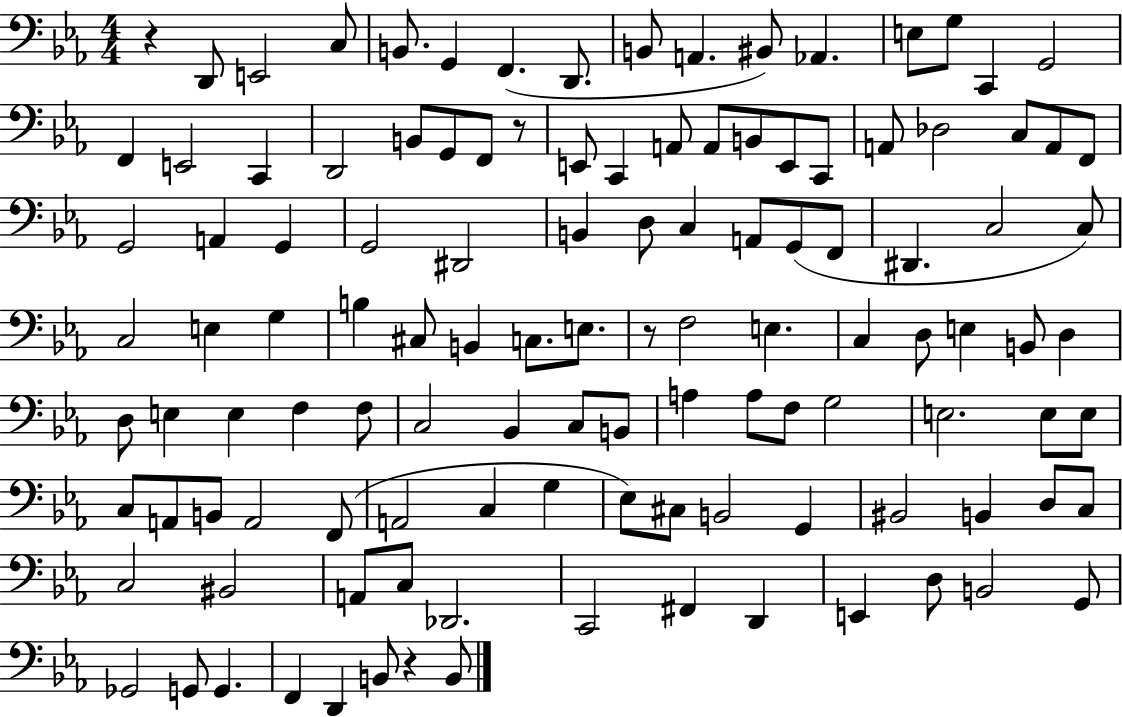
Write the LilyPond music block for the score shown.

{
  \clef bass
  \numericTimeSignature
  \time 4/4
  \key ees \major
  r4 d,8 e,2 c8 | b,8. g,4 f,4.( d,8. | b,8 a,4. bis,8) aes,4. | e8 g8 c,4 g,2 | \break f,4 e,2 c,4 | d,2 b,8 g,8 f,8 r8 | e,8 c,4 a,8 a,8 b,8 e,8 c,8 | a,8 des2 c8 a,8 f,8 | \break g,2 a,4 g,4 | g,2 dis,2 | b,4 d8 c4 a,8 g,8( f,8 | dis,4. c2 c8) | \break c2 e4 g4 | b4 cis8 b,4 c8. e8. | r8 f2 e4. | c4 d8 e4 b,8 d4 | \break d8 e4 e4 f4 f8 | c2 bes,4 c8 b,8 | a4 a8 f8 g2 | e2. e8 e8 | \break c8 a,8 b,8 a,2 f,8( | a,2 c4 g4 | ees8) cis8 b,2 g,4 | bis,2 b,4 d8 c8 | \break c2 bis,2 | a,8 c8 des,2. | c,2 fis,4 d,4 | e,4 d8 b,2 g,8 | \break ges,2 g,8 g,4. | f,4 d,4 b,8 r4 b,8 | \bar "|."
}